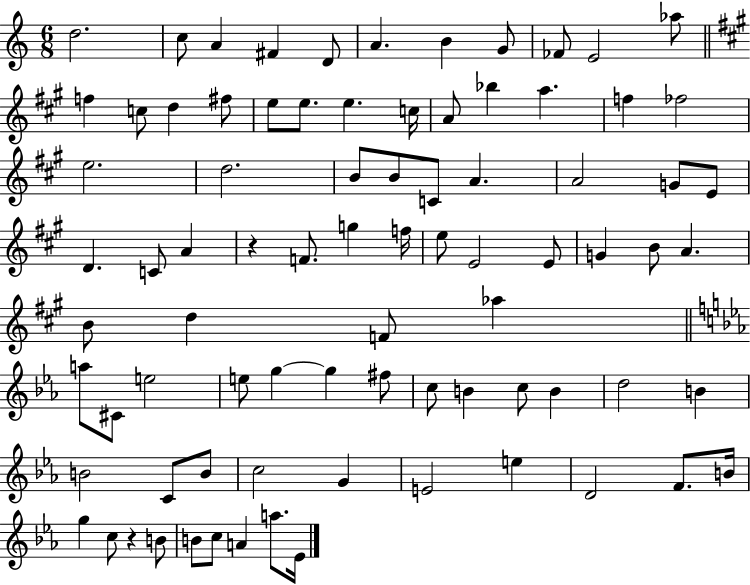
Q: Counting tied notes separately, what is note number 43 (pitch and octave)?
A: G4